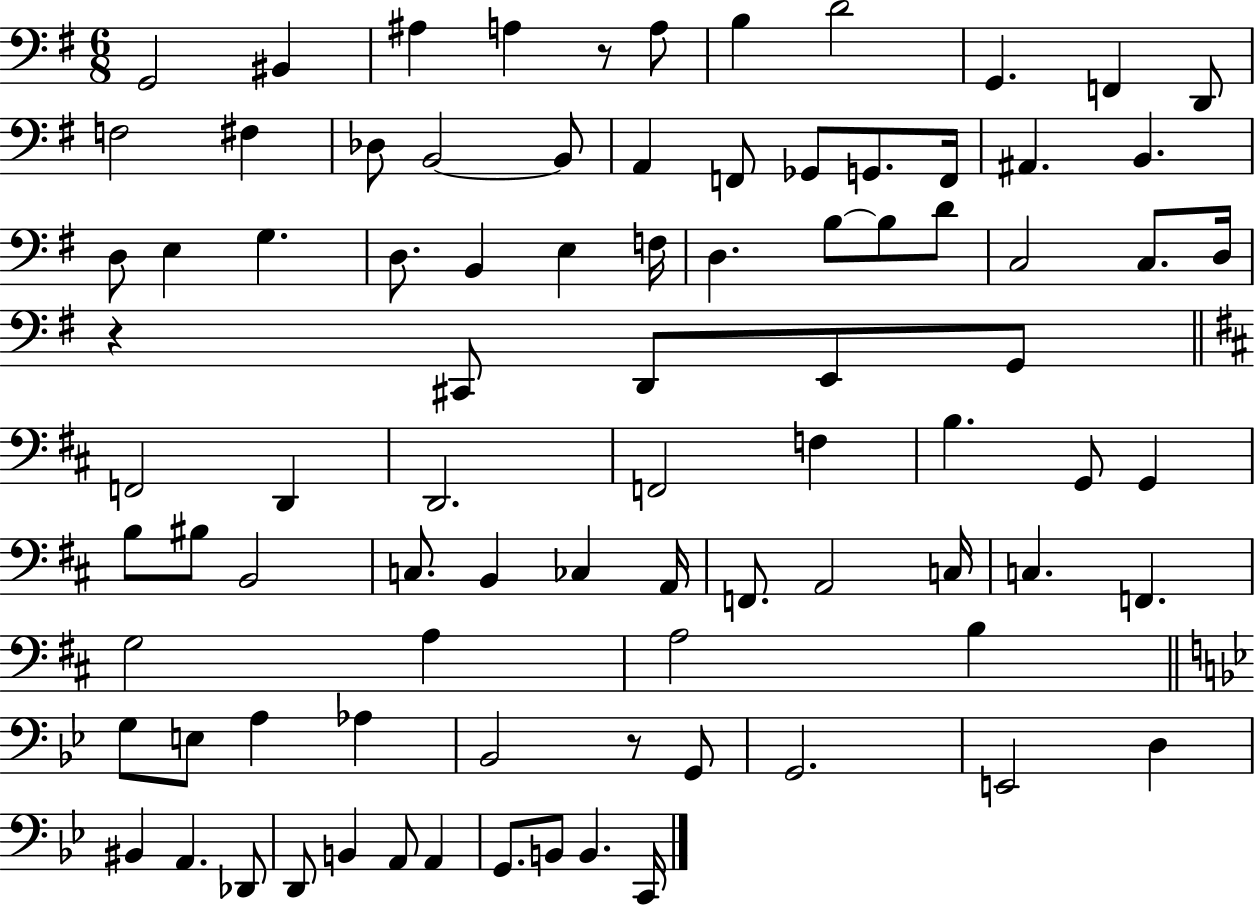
{
  \clef bass
  \numericTimeSignature
  \time 6/8
  \key g \major
  g,2 bis,4 | ais4 a4 r8 a8 | b4 d'2 | g,4. f,4 d,8 | \break f2 fis4 | des8 b,2~ b,8 | a,4 f,8 ges,8 g,8. f,16 | ais,4. b,4. | \break d8 e4 g4. | d8. b,4 e4 f16 | d4. b8~ b8 d'8 | c2 c8. d16 | \break r4 cis,8 d,8 e,8 g,8 | \bar "||" \break \key d \major f,2 d,4 | d,2. | f,2 f4 | b4. g,8 g,4 | \break b8 bis8 b,2 | c8. b,4 ces4 a,16 | f,8. a,2 c16 | c4. f,4. | \break g2 a4 | a2 b4 | \bar "||" \break \key g \minor g8 e8 a4 aes4 | bes,2 r8 g,8 | g,2. | e,2 d4 | \break bis,4 a,4. des,8 | d,8 b,4 a,8 a,4 | g,8. b,8 b,4. c,16 | \bar "|."
}